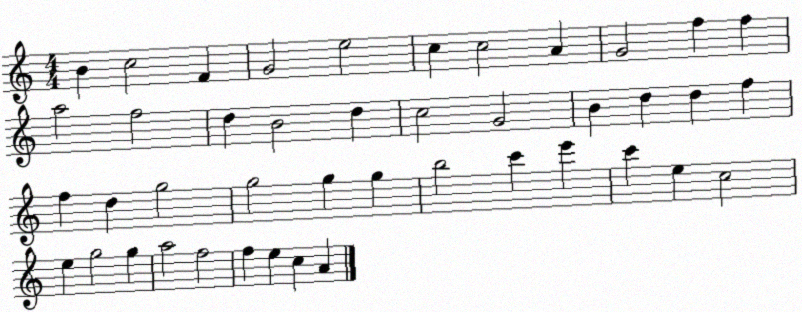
X:1
T:
M:4/4
L:1/8
K:C
B2 c4 F2 | G4 e4 | c2 c4 A2 | G4 f2 f2 |
a4 f4 | d2 B4 d2 | c4 G4 | B2 d2 d2 f2 |
f2 d2 g4 | g4 g2 g2 | b4 c'2 e'2 | c'2 e2 c4 |
e2 g4 g2 | a4 f4 | f2 e2 c2 A2 |]